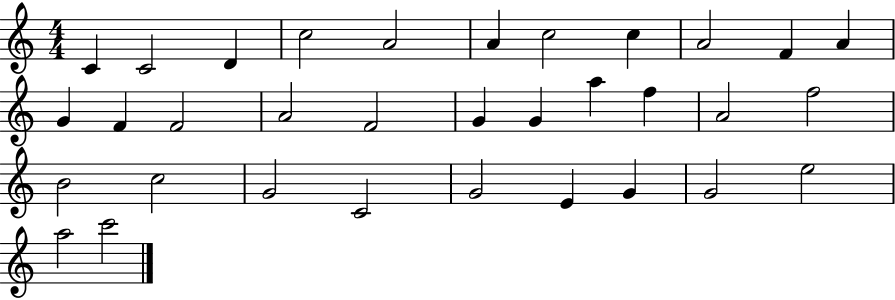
{
  \clef treble
  \numericTimeSignature
  \time 4/4
  \key c \major
  c'4 c'2 d'4 | c''2 a'2 | a'4 c''2 c''4 | a'2 f'4 a'4 | \break g'4 f'4 f'2 | a'2 f'2 | g'4 g'4 a''4 f''4 | a'2 f''2 | \break b'2 c''2 | g'2 c'2 | g'2 e'4 g'4 | g'2 e''2 | \break a''2 c'''2 | \bar "|."
}